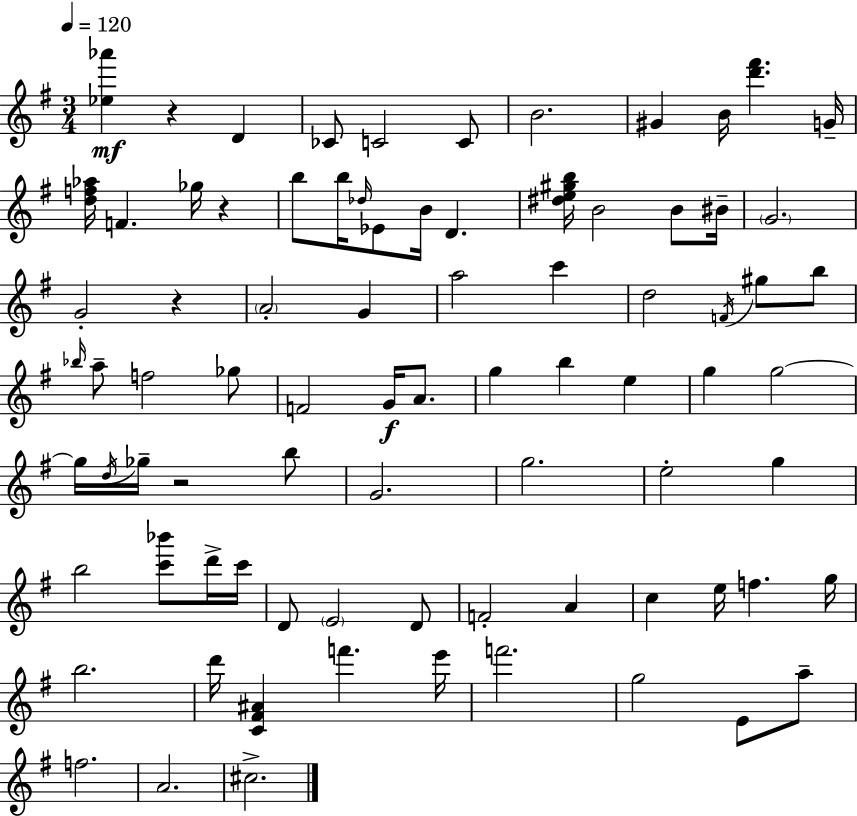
[Eb5,Ab6]/q R/q D4/q Cb4/e C4/h C4/e B4/h. G#4/q B4/s [D6,F#6]/q. G4/s [D5,F5,Ab5]/s F4/q. Gb5/s R/q B5/e B5/s {Db5/s} Eb4/e B4/s D4/q. [D#5,E5,G#5,B5]/s B4/h B4/e B#4/s G4/h. G4/h R/q A4/h G4/q A5/h C6/q D5/h {F4/s} G#5/e B5/e {Bb5/s} A5/e F5/h Gb5/e F4/h G4/s A4/e. G5/q B5/q E5/q G5/q G5/h G5/s {D5/s} Gb5/s R/h B5/e G4/h. G5/h. E5/h G5/q B5/h [C6,Bb6]/e D6/s C6/s D4/e E4/h D4/e F4/h A4/q C5/q E5/s F5/q. G5/s B5/h. D6/s [C4,F#4,A#4]/q F6/q. E6/s F6/h. G5/h E4/e A5/e F5/h. A4/h. C#5/h.